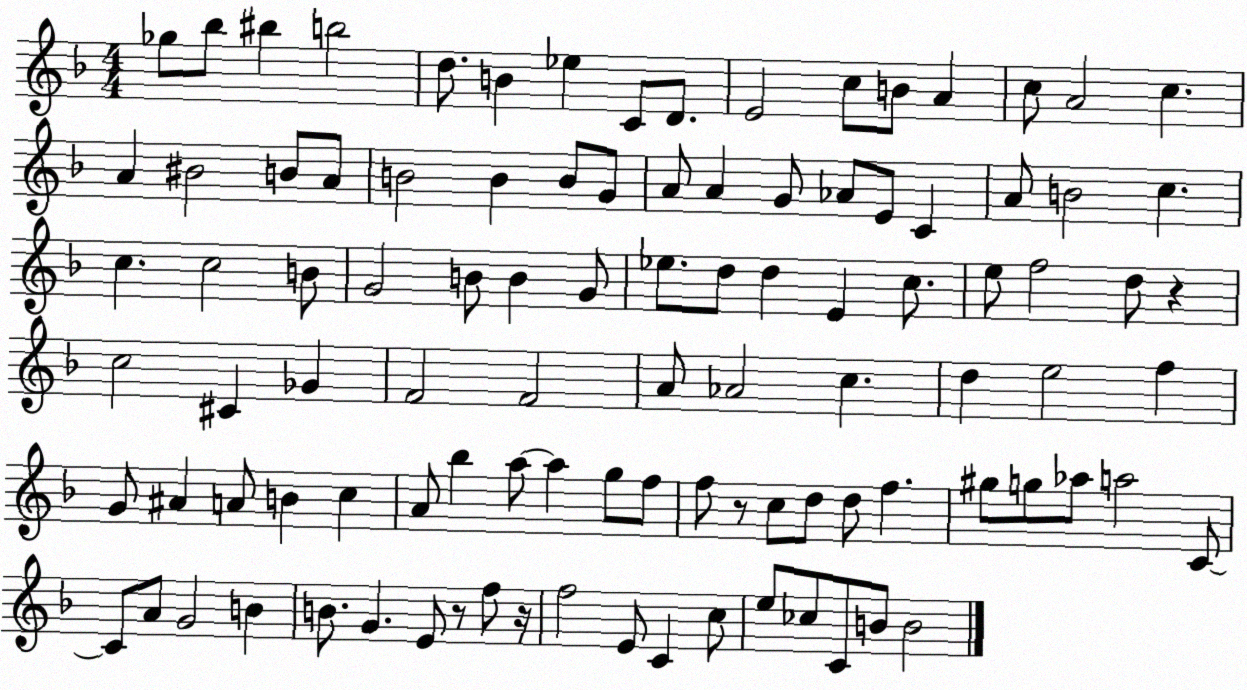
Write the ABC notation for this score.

X:1
T:
M:4/4
L:1/8
K:F
_g b ^b2 =b4 | d3/2 =B2 _e2 C D3/2 | E4 c =B A2 | c A4 c3 |
A2 ^B4 =B A | =B4 =B2 =B G | A A2 G _A E C2 | A =B4 c3 |
c3 c4 =B | G4 =B =B2 G | _e3/2 d d2 =E2 c3/2 | e f4 d z2 |
c4 ^C2 _G2 | F4 F4 | A _A4 c3 | d2 e4 f2 |
G ^A2 =A =B2 c2 | A b2 a- a2 g f | f z c d d f3 | ^g =g _a =a4 C- |
C A G4 =B2 | =B3/2 G3 E z f z/2 | f4 E C2 c | e _c =C =B =B4 |]